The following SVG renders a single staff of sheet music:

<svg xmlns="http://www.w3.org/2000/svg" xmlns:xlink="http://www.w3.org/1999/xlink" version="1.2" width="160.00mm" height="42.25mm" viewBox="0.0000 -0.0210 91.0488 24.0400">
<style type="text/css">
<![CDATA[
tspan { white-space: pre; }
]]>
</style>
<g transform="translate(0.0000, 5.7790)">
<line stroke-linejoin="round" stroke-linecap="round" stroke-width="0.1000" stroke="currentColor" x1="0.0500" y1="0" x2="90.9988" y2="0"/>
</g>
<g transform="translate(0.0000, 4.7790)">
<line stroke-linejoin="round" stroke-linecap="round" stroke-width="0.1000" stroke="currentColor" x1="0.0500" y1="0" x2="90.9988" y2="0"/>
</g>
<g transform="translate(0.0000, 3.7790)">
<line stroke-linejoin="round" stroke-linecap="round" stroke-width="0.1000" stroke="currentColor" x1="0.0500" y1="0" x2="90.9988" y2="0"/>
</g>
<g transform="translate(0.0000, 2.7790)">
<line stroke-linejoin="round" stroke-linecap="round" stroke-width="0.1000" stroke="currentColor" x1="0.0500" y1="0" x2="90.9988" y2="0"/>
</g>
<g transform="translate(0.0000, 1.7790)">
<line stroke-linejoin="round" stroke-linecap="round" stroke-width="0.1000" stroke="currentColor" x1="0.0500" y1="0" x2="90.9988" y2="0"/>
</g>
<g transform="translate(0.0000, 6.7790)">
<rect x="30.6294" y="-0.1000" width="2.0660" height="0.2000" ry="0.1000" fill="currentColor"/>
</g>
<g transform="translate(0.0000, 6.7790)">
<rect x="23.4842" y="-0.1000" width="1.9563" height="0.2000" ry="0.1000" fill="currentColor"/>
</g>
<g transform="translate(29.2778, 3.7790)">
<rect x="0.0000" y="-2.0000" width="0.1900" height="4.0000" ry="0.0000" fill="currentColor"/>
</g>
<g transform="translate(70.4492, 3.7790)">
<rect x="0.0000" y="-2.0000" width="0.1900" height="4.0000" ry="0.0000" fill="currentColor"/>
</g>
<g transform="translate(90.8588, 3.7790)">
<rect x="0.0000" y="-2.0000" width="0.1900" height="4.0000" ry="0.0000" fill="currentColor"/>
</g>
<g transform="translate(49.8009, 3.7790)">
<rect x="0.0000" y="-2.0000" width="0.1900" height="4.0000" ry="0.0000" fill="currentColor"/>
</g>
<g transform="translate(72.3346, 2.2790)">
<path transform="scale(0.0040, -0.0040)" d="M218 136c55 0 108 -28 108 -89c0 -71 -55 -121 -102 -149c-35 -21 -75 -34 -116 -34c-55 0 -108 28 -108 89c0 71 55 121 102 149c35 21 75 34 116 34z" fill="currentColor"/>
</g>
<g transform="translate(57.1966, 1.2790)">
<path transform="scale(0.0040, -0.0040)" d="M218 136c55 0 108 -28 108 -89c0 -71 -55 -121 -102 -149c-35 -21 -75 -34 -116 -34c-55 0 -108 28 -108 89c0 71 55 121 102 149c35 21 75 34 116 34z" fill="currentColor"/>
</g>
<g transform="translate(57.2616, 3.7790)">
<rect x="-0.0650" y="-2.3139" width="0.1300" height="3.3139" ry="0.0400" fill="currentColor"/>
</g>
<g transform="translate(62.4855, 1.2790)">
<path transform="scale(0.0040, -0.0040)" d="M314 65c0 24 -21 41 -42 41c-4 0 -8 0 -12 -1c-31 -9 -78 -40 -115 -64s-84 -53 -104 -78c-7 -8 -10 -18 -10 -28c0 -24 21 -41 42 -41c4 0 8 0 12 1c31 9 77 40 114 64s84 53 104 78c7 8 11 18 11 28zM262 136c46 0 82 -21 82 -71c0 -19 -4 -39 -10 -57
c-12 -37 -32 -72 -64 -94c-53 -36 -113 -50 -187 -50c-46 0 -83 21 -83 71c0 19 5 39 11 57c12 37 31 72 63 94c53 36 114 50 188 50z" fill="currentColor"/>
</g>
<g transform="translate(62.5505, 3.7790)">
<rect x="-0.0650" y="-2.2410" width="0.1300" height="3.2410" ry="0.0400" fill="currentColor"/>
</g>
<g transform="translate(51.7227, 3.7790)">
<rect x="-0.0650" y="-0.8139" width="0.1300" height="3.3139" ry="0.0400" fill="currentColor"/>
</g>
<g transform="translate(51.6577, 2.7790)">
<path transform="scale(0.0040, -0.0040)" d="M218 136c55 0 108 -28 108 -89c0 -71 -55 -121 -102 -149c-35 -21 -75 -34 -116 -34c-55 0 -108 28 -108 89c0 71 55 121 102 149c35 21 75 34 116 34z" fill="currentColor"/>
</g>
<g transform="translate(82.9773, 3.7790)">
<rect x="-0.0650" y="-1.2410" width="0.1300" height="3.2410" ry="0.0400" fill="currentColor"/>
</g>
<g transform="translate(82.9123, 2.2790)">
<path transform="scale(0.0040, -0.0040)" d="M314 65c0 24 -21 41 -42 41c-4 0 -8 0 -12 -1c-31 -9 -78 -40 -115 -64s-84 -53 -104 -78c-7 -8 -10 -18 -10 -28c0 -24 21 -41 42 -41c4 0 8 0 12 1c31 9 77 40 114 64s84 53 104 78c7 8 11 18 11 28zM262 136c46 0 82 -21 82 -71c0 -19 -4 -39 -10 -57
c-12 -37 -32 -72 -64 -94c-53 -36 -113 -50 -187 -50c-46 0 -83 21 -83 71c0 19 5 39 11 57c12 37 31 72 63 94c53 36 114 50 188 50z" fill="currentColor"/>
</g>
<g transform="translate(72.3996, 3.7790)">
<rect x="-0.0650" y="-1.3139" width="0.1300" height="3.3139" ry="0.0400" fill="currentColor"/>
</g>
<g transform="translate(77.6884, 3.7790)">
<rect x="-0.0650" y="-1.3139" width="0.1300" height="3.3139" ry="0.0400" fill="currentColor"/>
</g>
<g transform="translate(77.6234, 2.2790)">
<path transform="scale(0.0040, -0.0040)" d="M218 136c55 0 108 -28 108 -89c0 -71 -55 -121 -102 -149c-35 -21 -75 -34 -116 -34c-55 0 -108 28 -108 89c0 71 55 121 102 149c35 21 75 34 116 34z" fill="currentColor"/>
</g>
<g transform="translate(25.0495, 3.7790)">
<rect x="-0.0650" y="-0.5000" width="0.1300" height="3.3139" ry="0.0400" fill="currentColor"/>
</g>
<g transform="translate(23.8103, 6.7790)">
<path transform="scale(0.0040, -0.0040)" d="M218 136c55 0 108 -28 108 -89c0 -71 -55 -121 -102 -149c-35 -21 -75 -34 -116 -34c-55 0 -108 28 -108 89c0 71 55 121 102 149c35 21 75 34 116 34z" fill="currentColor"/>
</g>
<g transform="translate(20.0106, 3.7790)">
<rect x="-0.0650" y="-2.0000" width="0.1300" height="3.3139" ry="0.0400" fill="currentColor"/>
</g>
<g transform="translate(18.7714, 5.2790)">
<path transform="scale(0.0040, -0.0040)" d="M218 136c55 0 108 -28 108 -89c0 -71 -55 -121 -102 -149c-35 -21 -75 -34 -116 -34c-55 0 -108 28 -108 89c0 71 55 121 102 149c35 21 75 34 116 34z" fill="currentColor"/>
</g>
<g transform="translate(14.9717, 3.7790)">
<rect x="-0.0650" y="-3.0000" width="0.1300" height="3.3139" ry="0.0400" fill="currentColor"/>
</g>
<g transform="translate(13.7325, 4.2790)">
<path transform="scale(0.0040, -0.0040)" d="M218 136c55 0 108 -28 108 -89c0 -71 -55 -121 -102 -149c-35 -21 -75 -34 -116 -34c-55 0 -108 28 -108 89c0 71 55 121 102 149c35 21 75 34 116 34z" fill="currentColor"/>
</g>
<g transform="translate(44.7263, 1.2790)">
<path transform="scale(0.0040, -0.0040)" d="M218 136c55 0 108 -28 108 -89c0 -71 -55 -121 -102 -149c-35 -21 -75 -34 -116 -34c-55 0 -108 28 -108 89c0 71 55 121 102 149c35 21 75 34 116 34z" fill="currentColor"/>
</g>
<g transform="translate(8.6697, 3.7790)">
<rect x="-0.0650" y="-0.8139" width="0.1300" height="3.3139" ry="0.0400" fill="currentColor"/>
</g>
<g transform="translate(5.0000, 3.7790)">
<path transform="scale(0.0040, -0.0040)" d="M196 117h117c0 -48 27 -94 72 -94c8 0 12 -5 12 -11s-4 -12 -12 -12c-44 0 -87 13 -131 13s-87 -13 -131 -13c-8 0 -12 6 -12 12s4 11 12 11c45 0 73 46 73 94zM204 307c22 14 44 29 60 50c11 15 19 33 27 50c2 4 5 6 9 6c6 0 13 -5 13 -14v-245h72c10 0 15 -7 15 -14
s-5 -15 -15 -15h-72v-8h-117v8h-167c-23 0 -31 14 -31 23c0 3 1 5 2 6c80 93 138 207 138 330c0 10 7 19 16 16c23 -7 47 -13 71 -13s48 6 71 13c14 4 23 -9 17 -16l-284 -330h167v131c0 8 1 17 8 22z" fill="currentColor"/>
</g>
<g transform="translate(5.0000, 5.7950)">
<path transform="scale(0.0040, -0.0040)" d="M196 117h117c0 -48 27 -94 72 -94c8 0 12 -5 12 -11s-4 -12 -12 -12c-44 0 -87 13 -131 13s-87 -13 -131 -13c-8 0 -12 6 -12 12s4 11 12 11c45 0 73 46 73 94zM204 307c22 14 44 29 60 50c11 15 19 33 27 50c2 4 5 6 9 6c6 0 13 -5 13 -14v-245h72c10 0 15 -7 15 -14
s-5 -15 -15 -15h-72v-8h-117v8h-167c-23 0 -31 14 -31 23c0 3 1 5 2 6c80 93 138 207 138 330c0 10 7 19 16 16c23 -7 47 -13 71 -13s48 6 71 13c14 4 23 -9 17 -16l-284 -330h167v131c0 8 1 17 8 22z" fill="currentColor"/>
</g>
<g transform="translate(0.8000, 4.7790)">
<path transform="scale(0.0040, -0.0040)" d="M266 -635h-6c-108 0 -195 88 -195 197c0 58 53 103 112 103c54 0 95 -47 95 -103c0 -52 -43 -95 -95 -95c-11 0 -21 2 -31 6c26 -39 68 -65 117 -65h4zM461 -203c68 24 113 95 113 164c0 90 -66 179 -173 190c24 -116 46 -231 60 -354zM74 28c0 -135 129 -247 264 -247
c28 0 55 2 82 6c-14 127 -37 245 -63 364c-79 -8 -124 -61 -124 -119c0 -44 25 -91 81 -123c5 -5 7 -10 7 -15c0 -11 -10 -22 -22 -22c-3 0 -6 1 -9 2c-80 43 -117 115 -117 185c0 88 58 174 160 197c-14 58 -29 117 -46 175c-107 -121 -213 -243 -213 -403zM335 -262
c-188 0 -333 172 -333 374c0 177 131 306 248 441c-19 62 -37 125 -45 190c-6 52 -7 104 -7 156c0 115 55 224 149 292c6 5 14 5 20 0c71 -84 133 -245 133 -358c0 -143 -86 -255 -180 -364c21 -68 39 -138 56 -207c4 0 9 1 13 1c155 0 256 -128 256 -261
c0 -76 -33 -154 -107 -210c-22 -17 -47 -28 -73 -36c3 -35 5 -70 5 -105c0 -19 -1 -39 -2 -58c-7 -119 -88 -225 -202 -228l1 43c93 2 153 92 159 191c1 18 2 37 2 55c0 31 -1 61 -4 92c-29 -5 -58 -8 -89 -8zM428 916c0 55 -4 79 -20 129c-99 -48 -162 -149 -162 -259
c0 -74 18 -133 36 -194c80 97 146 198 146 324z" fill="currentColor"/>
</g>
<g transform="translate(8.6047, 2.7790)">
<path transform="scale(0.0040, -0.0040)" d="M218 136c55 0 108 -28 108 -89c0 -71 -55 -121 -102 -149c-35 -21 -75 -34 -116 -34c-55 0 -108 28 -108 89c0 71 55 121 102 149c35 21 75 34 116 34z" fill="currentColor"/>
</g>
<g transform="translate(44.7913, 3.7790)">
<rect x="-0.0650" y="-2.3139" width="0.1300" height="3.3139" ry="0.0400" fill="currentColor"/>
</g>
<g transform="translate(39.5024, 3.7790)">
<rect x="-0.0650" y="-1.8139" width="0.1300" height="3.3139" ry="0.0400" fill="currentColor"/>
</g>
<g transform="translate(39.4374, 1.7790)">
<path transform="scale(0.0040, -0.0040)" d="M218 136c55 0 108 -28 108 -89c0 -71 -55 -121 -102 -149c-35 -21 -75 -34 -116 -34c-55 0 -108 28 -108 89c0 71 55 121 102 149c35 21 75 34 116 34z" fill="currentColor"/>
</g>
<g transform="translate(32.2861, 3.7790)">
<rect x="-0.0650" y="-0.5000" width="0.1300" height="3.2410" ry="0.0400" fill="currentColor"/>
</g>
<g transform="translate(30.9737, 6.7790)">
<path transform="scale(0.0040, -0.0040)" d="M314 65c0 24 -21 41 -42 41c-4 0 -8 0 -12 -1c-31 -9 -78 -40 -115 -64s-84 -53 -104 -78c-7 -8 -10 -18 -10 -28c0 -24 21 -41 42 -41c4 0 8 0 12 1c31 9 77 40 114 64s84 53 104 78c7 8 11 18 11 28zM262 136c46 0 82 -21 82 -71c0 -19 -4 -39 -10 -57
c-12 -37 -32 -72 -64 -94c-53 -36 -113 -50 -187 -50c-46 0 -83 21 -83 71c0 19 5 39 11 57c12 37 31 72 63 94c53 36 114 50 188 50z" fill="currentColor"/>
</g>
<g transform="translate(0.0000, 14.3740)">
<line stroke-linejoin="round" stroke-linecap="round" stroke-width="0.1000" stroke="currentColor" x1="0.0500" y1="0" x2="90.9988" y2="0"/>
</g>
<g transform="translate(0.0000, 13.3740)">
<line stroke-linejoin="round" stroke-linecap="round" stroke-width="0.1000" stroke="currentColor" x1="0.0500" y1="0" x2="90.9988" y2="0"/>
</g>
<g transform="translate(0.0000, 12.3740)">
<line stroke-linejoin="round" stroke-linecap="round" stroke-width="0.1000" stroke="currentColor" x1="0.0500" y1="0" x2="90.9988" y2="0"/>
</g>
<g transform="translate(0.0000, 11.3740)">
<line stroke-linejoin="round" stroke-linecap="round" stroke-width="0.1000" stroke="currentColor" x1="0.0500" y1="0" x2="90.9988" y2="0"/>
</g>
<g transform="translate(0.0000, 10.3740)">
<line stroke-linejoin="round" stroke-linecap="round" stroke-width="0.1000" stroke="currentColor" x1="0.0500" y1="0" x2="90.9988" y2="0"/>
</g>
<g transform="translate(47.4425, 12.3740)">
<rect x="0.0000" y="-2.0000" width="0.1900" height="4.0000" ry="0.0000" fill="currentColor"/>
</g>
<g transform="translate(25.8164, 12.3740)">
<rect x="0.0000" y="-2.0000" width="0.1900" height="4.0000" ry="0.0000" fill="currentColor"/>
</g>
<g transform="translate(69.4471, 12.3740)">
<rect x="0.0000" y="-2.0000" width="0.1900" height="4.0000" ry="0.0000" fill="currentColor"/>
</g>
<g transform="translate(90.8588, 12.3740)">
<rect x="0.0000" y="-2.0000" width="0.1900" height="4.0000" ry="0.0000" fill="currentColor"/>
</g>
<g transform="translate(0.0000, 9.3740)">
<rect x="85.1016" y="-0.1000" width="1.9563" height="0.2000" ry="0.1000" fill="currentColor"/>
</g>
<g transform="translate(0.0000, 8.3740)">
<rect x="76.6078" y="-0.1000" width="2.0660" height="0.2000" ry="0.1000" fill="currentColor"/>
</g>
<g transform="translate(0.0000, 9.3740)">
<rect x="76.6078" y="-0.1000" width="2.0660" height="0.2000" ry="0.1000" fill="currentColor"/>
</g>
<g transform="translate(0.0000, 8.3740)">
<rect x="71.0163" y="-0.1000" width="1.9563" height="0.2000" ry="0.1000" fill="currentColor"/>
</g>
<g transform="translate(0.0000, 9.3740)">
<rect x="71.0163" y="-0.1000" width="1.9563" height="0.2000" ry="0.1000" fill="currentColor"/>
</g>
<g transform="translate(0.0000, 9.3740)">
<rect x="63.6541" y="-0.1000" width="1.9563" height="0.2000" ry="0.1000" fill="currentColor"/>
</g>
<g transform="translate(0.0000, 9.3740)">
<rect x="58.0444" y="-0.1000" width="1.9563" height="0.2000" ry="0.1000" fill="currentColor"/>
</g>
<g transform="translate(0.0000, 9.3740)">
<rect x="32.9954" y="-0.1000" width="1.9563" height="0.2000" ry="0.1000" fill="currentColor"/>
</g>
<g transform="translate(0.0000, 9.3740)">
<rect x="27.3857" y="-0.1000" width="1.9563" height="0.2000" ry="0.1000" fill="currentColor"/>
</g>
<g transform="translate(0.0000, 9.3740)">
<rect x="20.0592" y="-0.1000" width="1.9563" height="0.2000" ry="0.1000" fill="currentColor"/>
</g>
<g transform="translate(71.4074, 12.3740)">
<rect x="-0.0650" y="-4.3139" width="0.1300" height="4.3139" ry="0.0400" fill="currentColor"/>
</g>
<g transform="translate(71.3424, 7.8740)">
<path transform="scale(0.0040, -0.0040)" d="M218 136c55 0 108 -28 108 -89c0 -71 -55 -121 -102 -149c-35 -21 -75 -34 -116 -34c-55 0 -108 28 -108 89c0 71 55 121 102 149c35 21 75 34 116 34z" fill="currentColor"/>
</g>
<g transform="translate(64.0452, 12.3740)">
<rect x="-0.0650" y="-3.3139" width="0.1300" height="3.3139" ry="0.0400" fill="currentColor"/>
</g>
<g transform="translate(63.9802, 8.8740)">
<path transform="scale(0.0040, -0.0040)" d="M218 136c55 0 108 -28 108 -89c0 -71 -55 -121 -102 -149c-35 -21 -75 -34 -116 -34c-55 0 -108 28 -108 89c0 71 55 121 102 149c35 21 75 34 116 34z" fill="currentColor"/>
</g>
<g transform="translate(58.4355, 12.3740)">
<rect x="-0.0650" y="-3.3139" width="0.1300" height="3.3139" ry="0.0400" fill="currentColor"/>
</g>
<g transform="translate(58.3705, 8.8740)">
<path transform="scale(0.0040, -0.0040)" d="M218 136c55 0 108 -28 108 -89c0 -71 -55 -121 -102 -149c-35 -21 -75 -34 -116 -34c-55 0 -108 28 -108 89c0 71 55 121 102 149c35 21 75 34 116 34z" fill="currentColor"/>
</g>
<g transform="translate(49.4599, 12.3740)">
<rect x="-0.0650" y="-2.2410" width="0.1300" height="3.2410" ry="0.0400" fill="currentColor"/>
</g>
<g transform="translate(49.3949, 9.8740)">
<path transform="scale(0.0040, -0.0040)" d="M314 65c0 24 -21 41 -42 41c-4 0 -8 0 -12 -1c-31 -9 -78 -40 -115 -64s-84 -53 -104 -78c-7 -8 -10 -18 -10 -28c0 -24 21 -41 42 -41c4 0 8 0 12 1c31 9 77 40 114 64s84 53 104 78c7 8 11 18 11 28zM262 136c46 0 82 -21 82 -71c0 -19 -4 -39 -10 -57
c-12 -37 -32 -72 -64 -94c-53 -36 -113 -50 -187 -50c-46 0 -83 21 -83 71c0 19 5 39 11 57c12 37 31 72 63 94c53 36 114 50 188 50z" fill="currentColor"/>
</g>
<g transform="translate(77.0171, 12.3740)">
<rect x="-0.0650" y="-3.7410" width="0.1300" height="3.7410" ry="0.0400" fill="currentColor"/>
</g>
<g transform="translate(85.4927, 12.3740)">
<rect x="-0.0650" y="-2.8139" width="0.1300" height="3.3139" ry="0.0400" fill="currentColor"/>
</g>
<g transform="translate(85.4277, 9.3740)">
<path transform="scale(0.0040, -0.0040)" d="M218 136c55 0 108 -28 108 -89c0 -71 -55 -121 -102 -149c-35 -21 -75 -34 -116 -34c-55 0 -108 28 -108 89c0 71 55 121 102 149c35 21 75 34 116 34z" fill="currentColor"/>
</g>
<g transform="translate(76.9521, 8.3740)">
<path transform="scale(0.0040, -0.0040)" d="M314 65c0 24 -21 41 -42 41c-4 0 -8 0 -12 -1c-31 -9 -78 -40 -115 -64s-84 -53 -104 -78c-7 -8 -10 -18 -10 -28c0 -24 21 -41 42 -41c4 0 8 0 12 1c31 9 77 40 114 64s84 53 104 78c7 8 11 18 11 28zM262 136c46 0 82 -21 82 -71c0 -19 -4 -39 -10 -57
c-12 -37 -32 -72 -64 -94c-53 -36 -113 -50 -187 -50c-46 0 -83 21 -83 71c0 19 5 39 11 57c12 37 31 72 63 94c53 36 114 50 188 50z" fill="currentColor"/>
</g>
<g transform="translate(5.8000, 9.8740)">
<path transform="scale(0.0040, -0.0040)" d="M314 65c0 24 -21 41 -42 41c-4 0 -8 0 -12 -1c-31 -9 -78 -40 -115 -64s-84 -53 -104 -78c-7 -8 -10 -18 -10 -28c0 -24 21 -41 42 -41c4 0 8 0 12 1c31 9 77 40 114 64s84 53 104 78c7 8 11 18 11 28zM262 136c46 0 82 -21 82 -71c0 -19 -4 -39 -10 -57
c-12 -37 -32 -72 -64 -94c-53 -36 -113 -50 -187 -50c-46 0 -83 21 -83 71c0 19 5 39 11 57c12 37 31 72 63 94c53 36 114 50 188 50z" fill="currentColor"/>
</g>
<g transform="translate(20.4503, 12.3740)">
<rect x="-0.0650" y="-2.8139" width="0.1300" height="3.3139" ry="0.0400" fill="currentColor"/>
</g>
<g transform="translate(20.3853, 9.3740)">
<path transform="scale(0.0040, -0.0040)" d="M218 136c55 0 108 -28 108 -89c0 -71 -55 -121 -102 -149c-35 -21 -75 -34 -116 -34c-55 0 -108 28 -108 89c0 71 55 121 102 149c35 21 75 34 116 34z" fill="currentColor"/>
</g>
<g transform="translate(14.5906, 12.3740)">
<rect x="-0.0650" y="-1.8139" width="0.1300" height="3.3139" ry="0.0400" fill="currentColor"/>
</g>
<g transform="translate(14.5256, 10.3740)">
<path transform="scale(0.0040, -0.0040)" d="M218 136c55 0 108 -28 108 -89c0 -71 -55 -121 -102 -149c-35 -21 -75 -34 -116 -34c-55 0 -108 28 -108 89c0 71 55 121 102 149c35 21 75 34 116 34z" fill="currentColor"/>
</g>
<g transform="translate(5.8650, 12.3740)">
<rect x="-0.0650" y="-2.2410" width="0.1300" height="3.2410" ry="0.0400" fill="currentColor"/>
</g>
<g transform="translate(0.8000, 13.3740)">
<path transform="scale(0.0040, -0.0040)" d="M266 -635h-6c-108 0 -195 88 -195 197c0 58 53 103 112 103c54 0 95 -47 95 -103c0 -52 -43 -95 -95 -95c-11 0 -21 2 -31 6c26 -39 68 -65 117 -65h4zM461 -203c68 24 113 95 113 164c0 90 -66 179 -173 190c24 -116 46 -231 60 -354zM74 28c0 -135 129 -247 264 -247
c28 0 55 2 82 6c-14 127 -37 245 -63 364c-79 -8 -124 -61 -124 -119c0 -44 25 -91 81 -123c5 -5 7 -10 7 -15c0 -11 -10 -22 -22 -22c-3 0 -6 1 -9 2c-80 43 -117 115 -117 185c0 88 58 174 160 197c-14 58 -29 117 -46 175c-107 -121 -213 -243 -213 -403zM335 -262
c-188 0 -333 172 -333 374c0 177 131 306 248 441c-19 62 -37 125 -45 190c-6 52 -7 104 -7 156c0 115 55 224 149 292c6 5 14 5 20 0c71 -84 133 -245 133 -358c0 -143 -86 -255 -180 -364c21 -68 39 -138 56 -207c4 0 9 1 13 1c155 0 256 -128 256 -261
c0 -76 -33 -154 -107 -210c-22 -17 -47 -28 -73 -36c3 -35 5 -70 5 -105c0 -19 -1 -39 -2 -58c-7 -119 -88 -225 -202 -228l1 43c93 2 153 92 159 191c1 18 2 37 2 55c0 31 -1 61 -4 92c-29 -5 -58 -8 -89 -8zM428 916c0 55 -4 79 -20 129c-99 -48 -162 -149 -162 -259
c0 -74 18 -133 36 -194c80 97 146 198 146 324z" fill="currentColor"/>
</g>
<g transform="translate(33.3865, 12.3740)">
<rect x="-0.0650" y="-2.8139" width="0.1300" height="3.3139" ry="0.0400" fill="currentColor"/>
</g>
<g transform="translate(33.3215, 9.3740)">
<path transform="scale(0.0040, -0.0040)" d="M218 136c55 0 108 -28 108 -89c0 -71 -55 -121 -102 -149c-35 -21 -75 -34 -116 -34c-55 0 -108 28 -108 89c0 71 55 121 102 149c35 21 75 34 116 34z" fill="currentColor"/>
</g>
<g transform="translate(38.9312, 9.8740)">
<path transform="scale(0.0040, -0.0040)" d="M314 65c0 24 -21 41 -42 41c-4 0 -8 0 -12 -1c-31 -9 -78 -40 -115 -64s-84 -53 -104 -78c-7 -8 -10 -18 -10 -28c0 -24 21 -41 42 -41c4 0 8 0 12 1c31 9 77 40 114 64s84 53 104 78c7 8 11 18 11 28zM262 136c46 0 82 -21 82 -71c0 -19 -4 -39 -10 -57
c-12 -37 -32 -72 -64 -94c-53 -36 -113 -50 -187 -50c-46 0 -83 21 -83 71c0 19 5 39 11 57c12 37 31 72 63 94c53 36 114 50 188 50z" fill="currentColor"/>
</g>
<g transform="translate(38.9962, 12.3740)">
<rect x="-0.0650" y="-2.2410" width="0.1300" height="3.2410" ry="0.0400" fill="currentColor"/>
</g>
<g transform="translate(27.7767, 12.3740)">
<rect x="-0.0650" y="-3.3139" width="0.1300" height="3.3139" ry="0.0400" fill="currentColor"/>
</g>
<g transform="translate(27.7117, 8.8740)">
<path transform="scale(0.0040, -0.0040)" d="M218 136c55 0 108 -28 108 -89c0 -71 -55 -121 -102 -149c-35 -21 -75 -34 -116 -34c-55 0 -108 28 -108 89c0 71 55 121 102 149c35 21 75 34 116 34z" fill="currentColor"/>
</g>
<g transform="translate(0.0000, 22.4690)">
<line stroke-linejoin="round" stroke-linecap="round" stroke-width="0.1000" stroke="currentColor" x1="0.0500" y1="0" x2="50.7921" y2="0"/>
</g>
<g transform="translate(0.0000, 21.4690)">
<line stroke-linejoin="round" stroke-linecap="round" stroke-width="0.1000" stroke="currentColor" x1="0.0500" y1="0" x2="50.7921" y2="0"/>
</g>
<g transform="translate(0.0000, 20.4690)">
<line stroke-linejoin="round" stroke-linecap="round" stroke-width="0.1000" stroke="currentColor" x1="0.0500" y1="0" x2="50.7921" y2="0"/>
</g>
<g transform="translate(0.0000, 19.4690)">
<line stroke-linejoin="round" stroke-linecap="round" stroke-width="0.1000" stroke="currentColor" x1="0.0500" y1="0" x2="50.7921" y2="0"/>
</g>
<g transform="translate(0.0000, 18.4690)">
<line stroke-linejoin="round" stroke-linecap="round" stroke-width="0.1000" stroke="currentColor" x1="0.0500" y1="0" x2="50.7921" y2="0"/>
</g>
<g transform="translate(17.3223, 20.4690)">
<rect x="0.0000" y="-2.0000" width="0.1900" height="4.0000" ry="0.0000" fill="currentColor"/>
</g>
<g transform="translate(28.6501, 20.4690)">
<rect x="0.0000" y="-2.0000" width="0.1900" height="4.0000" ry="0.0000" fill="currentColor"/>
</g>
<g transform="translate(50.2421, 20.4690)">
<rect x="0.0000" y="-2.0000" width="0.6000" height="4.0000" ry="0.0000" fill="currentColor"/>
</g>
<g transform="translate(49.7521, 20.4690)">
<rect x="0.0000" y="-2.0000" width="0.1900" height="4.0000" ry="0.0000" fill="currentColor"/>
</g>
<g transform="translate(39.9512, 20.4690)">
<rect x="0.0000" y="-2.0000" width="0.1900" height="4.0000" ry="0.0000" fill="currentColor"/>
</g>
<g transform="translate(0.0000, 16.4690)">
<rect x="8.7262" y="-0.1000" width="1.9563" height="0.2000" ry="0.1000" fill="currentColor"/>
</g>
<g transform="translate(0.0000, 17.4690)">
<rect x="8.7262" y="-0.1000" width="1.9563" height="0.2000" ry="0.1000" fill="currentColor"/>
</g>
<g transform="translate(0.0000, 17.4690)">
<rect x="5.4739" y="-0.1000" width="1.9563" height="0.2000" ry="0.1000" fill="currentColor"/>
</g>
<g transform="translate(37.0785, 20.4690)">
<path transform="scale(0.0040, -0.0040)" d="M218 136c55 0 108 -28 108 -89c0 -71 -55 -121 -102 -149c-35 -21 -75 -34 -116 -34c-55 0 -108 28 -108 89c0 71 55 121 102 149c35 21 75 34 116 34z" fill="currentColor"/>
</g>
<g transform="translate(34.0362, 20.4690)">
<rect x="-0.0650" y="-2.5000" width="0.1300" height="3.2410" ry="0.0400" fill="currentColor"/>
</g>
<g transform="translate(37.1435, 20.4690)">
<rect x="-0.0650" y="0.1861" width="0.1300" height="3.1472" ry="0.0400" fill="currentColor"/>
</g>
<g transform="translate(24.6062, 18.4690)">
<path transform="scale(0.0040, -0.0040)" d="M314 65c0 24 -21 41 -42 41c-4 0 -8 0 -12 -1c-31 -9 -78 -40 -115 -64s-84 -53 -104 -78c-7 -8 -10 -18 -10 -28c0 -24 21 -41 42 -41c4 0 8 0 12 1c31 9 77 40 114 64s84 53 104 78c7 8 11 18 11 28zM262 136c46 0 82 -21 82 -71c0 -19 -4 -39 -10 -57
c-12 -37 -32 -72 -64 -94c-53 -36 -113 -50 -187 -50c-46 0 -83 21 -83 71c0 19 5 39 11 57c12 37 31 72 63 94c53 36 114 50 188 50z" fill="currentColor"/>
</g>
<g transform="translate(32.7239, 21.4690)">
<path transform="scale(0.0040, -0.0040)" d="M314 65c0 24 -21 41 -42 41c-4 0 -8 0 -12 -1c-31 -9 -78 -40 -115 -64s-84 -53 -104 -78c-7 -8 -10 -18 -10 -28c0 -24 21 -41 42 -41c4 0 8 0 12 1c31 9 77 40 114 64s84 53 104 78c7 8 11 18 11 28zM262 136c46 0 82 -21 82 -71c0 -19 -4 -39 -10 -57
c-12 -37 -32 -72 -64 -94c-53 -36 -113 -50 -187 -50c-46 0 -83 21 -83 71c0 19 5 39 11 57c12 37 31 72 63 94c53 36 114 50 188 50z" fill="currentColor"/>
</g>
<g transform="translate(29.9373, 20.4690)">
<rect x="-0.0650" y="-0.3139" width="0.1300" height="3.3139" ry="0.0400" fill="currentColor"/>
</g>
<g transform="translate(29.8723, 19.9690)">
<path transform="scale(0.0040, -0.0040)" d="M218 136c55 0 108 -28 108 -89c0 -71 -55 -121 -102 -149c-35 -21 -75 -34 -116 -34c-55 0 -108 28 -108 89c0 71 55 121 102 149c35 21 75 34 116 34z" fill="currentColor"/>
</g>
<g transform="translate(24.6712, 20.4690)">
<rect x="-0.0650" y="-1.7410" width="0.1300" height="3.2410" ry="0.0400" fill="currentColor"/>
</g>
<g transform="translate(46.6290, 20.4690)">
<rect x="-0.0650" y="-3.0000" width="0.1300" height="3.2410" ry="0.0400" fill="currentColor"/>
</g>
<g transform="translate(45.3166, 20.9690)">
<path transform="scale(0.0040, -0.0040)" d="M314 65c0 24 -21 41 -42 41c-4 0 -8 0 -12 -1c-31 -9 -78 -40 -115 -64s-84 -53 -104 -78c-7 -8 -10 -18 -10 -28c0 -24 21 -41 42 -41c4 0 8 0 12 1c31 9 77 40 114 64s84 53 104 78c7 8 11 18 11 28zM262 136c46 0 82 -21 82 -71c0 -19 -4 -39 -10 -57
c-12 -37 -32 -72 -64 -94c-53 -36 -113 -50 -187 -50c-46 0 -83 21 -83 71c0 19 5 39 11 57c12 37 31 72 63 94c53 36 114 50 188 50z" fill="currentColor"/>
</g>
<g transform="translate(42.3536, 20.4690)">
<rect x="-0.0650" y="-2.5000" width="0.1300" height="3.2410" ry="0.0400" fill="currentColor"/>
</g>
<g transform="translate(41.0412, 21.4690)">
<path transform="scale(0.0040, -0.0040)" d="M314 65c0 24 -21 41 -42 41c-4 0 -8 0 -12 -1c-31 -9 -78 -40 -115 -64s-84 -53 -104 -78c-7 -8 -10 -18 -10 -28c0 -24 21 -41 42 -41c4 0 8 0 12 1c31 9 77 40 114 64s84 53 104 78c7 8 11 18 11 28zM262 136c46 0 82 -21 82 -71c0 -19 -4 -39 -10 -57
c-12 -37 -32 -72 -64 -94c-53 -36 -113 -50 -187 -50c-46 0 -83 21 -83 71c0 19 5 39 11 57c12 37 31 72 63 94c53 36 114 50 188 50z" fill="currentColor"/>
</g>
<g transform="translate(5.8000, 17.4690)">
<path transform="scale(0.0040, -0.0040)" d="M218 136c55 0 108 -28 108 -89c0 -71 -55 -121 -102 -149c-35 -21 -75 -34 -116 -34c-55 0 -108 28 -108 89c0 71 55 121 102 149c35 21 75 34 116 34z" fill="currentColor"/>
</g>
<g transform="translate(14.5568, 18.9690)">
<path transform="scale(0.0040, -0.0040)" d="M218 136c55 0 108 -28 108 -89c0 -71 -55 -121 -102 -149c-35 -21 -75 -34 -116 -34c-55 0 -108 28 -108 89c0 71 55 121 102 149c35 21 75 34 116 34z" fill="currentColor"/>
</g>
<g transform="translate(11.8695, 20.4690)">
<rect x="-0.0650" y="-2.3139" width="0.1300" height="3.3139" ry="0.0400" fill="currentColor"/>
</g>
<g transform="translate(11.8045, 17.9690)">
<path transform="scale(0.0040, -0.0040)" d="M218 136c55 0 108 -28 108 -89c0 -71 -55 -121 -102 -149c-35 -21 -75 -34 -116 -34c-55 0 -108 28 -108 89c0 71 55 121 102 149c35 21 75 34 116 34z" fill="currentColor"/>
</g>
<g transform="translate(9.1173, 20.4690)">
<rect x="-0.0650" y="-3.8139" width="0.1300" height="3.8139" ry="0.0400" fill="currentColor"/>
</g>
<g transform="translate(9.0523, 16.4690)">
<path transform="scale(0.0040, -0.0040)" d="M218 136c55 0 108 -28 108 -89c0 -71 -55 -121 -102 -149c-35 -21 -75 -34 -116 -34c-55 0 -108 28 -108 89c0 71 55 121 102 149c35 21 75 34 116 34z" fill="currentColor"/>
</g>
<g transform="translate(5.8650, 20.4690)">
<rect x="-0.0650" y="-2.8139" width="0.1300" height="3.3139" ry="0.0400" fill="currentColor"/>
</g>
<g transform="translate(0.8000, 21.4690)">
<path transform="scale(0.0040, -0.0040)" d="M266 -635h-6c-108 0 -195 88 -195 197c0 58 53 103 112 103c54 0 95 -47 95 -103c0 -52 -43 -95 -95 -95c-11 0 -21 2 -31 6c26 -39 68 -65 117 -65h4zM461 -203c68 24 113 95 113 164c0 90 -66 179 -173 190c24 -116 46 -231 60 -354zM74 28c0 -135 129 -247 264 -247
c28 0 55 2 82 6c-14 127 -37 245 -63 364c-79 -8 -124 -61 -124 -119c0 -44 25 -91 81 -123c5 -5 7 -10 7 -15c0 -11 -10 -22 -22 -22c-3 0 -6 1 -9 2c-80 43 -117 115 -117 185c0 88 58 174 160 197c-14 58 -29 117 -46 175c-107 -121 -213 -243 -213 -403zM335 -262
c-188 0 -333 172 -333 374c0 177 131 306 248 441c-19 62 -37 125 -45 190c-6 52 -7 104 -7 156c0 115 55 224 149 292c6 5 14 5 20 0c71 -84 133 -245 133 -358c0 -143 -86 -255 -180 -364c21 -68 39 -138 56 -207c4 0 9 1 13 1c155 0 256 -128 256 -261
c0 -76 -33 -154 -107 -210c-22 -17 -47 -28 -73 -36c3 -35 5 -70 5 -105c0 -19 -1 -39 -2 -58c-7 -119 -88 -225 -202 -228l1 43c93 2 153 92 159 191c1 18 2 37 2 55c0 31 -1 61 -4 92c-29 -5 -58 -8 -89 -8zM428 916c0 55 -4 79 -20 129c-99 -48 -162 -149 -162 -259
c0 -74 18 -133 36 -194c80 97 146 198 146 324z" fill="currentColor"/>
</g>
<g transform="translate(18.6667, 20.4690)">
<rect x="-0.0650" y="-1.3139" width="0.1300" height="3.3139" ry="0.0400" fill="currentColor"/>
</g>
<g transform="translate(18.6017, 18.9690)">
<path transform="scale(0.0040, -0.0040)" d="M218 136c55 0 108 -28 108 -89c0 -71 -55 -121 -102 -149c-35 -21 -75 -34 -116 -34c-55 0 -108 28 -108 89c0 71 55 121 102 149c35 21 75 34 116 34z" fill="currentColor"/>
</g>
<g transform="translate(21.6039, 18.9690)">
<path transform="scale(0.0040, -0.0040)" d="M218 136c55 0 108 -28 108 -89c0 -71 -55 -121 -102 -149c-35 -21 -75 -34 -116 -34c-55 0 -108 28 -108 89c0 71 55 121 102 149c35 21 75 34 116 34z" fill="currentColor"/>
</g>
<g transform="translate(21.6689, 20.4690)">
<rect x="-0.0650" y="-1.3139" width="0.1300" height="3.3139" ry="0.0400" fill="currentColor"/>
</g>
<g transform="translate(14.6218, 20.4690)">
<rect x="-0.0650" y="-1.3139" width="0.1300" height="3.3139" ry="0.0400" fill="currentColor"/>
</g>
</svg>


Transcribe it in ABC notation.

X:1
T:
M:4/4
L:1/8
K:C
d2 A2 F2 C2 | C4 f2 g2 | d2 g2 g4 | e2 e2 e4 |
g4 f2 a2 | b2 a2 g4 | g4 b2 b2 | d'2 c'4 a2 |
a2 c'2 g2 e2 | e2 e2 f4 | c2 G4 B2 | G4 A4 |]